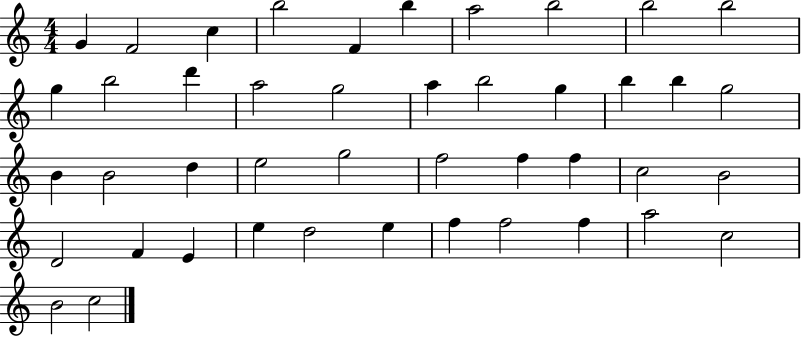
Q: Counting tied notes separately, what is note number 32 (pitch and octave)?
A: D4